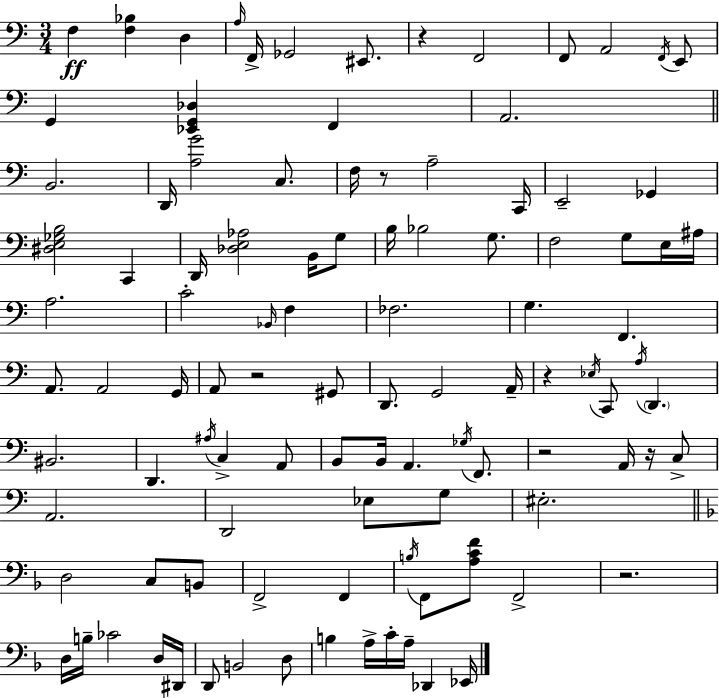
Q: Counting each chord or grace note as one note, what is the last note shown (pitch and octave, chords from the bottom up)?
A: Eb2